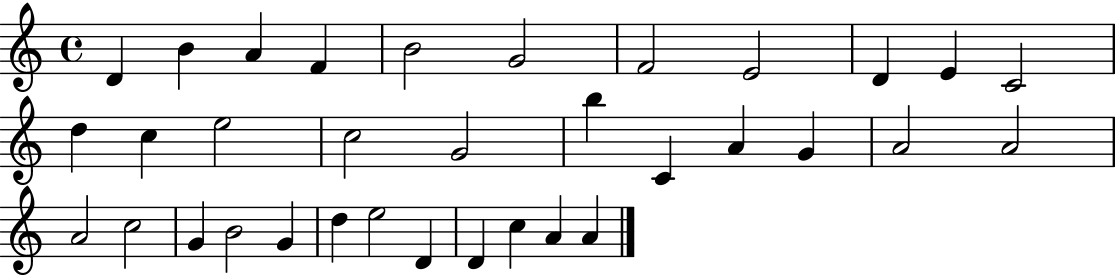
D4/q B4/q A4/q F4/q B4/h G4/h F4/h E4/h D4/q E4/q C4/h D5/q C5/q E5/h C5/h G4/h B5/q C4/q A4/q G4/q A4/h A4/h A4/h C5/h G4/q B4/h G4/q D5/q E5/h D4/q D4/q C5/q A4/q A4/q